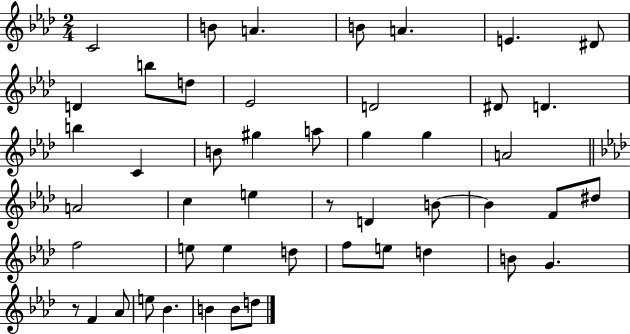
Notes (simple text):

C4/h B4/e A4/q. B4/e A4/q. E4/q. D#4/e D4/q B5/e D5/e Eb4/h D4/h D#4/e D4/q. B5/q C4/q B4/e G#5/q A5/e G5/q G5/q A4/h A4/h C5/q E5/q R/e D4/q B4/e B4/q F4/e D#5/e F5/h E5/e E5/q D5/e F5/e E5/e D5/q B4/e G4/q. R/e F4/q Ab4/e E5/e Bb4/q. B4/q B4/e D5/e